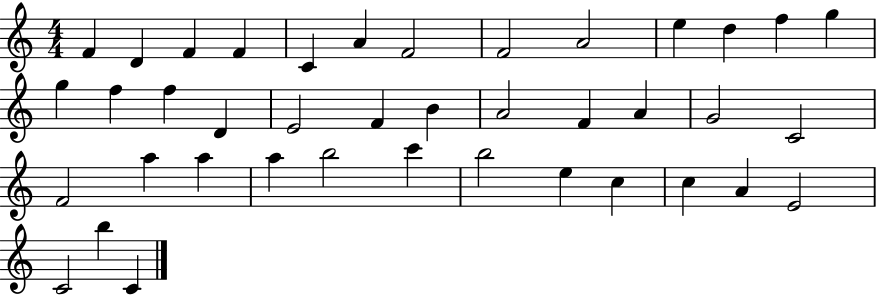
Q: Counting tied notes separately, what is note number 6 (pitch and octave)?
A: A4